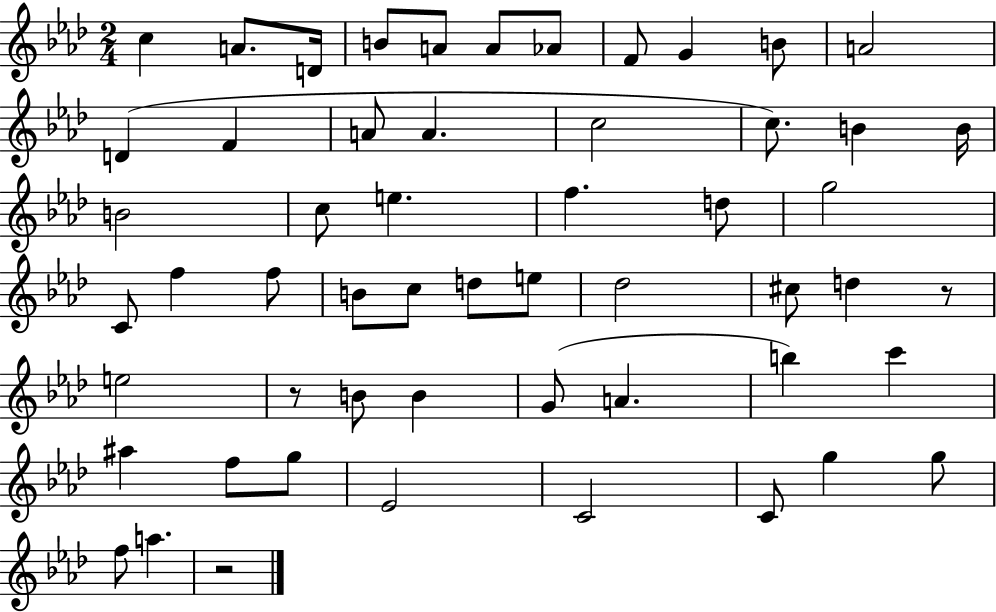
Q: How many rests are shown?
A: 3